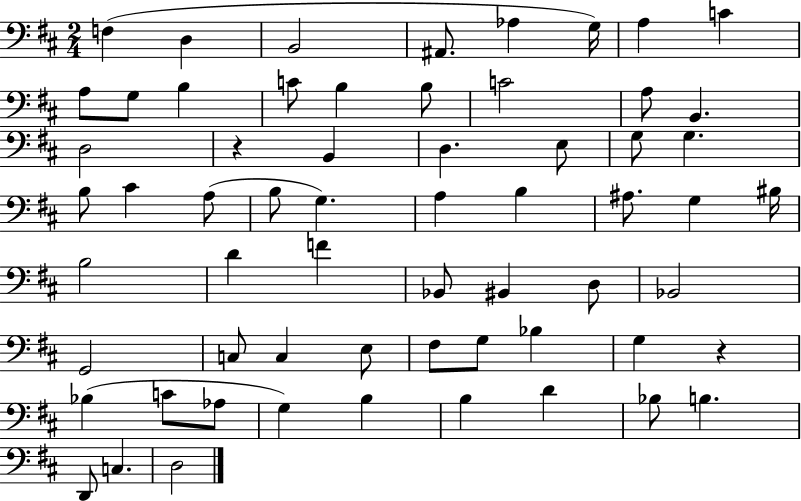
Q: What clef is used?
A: bass